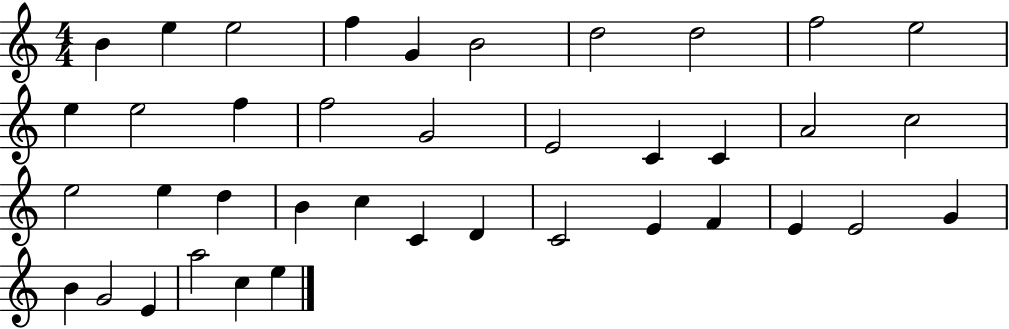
B4/q E5/q E5/h F5/q G4/q B4/h D5/h D5/h F5/h E5/h E5/q E5/h F5/q F5/h G4/h E4/h C4/q C4/q A4/h C5/h E5/h E5/q D5/q B4/q C5/q C4/q D4/q C4/h E4/q F4/q E4/q E4/h G4/q B4/q G4/h E4/q A5/h C5/q E5/q